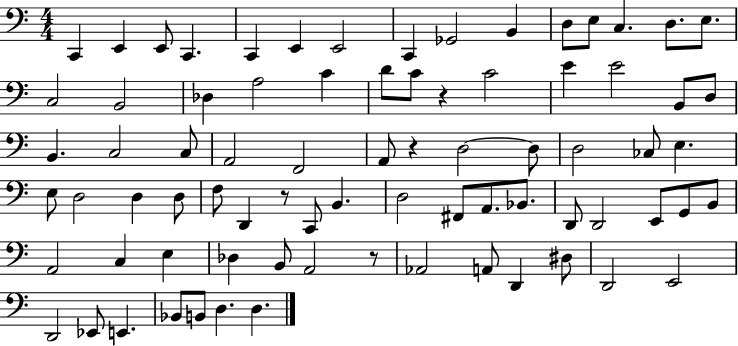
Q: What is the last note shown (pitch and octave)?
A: D3